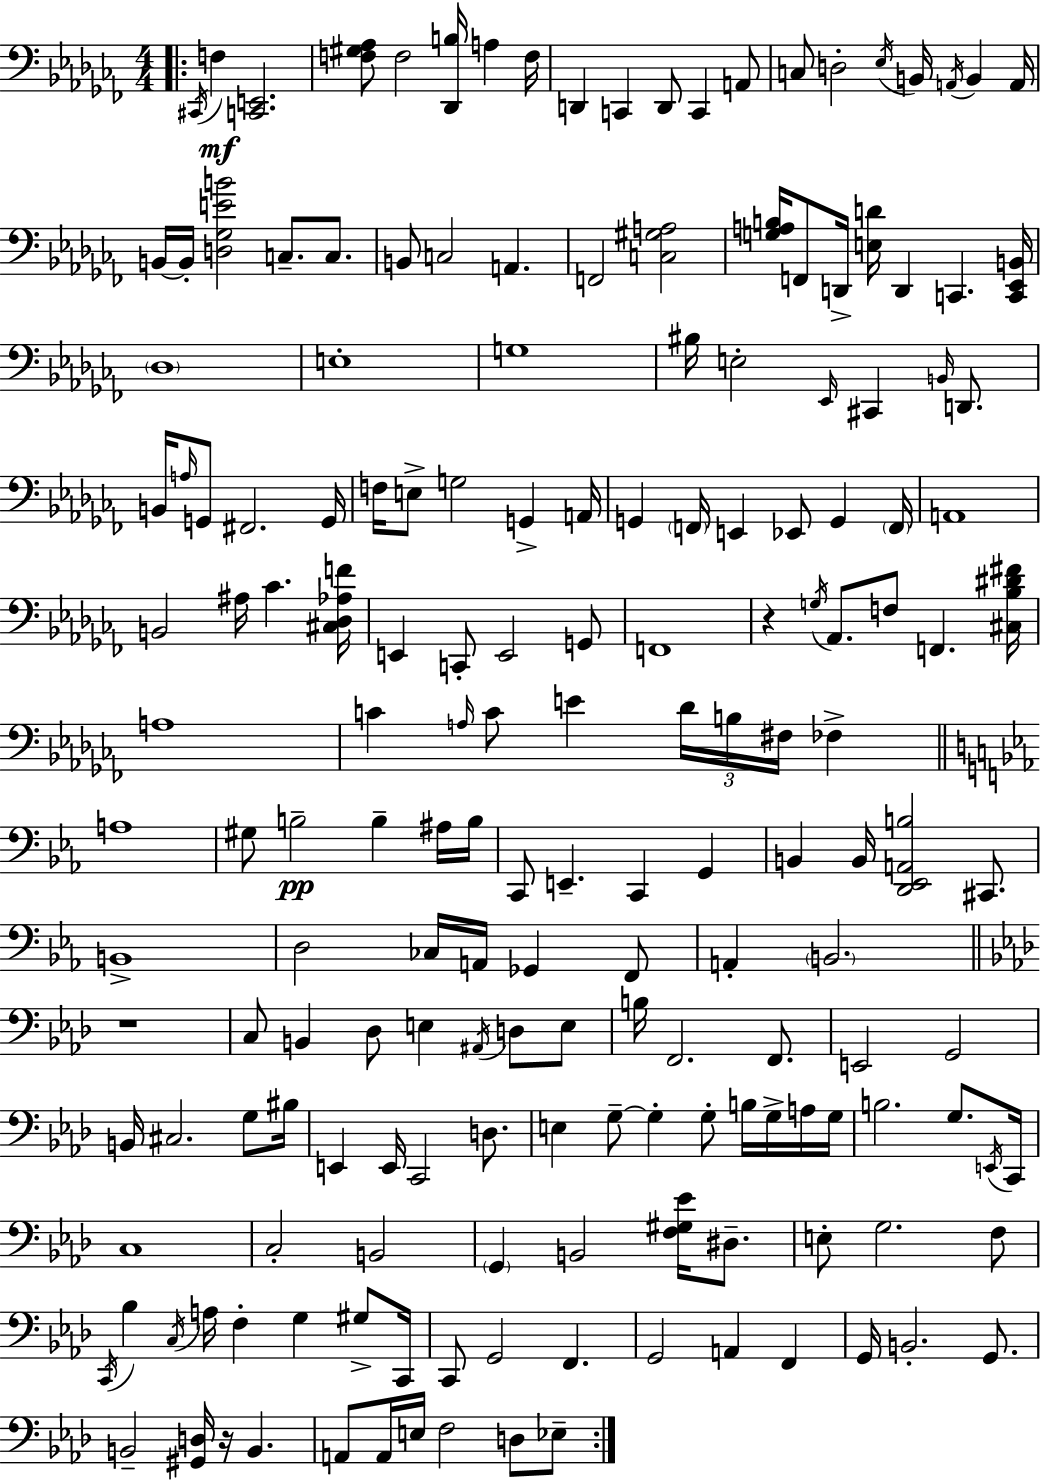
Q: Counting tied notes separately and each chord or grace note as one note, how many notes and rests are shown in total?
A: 179